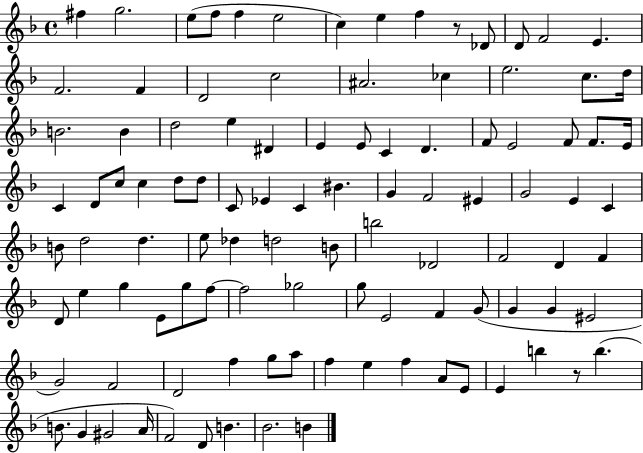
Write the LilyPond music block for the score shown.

{
  \clef treble
  \time 4/4
  \defaultTimeSignature
  \key f \major
  fis''4 g''2. | e''8( f''8 f''4 e''2 | c''4) e''4 f''4 r8 des'8 | d'8 f'2 e'4. | \break f'2. f'4 | d'2 c''2 | ais'2. ces''4 | e''2. c''8. d''16 | \break b'2. b'4 | d''2 e''4 dis'4 | e'4 e'8 c'4 d'4. | f'8 e'2 f'8 f'8. e'16 | \break c'4 d'8 c''8 c''4 d''8 d''8 | c'8 ees'4 c'4 bis'4. | g'4 f'2 eis'4 | g'2 e'4 c'4 | \break b'8 d''2 d''4. | e''8 des''4 d''2 b'8 | b''2 des'2 | f'2 d'4 f'4 | \break d'8 e''4 g''4 e'8 g''8 f''8~ | f''2 ges''2 | g''8 e'2 f'4 g'8( | g'4 g'4 eis'2 | \break g'2) f'2 | d'2 f''4 g''8 a''8 | f''4 e''4 f''4 a'8 e'8 | e'4 b''4 r8 b''4.( | \break b'8. g'4 gis'2 a'16 | f'2) d'8 b'4. | bes'2. b'4 | \bar "|."
}